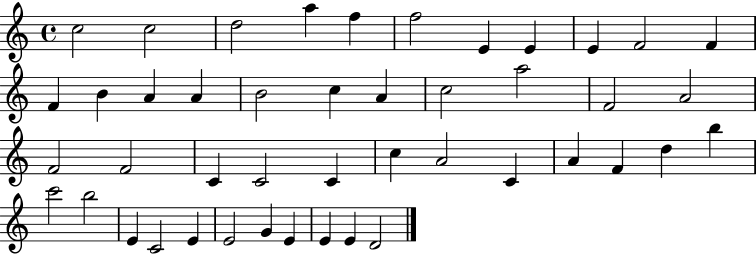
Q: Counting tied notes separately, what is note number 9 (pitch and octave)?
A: E4